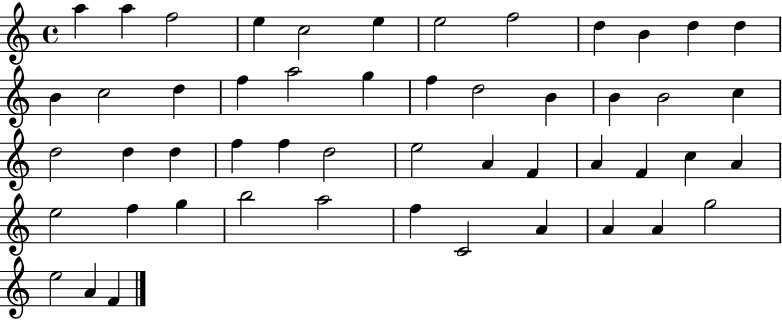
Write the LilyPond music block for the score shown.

{
  \clef treble
  \time 4/4
  \defaultTimeSignature
  \key c \major
  a''4 a''4 f''2 | e''4 c''2 e''4 | e''2 f''2 | d''4 b'4 d''4 d''4 | \break b'4 c''2 d''4 | f''4 a''2 g''4 | f''4 d''2 b'4 | b'4 b'2 c''4 | \break d''2 d''4 d''4 | f''4 f''4 d''2 | e''2 a'4 f'4 | a'4 f'4 c''4 a'4 | \break e''2 f''4 g''4 | b''2 a''2 | f''4 c'2 a'4 | a'4 a'4 g''2 | \break e''2 a'4 f'4 | \bar "|."
}